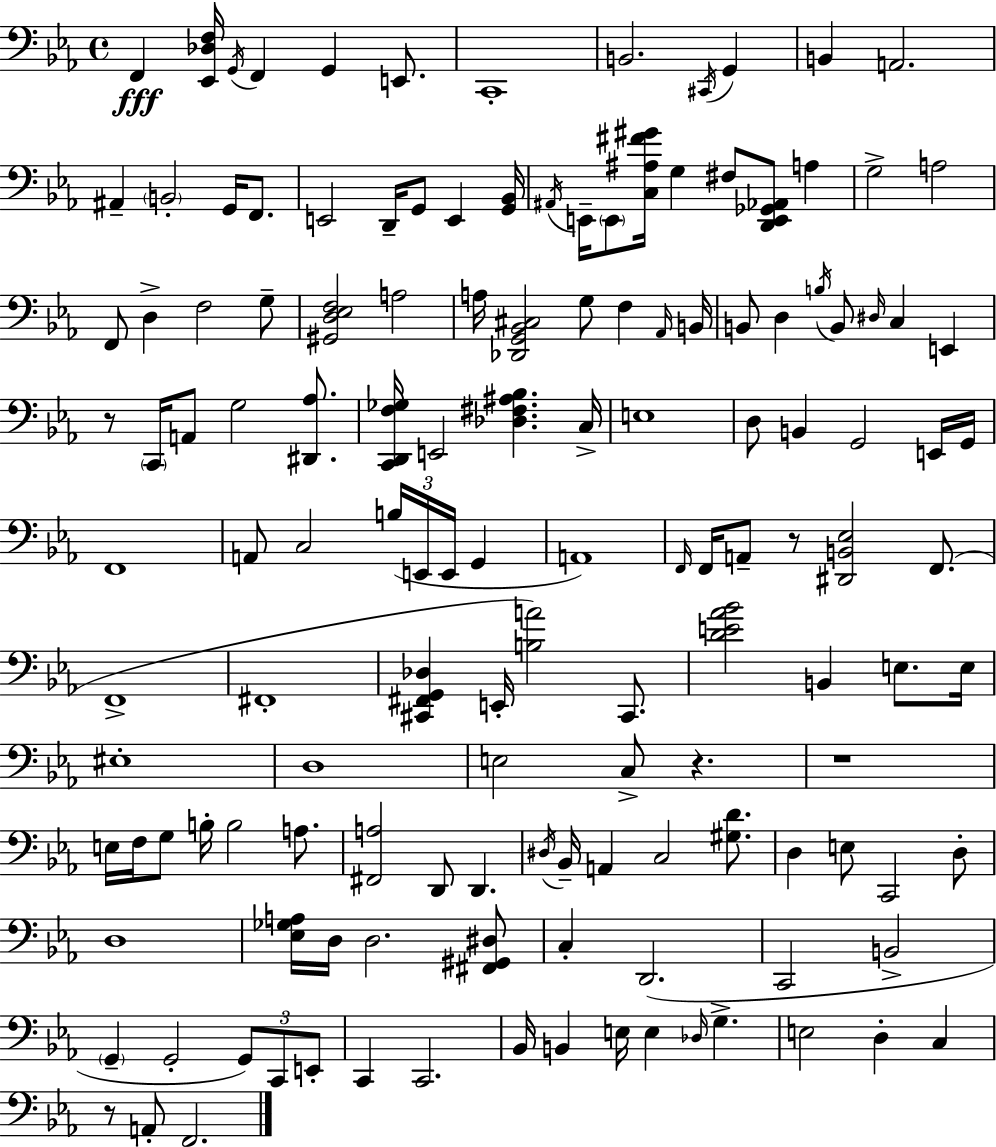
X:1
T:
M:C
L:1/8
K:Eb clef=bass
!fff!F,,2 [E,,_D,F,]/2 {/G,,/2} F,,2 G,,2 =E,,3/2 | .C,,8 | =B,,6 {/^C,,/2} G,,2 | =B,,2 =A,,6 |
!tenuto!^A,,2 .=B,,4 G,,/2 F,,3/2 | =E,,4 !tenuto!D,,/2 G,, =E,,2 [G,,B,,]/2 | {/^A,,/2} !tenuto!=E,,/2 =E,, [C,^A,^F^G]/2 =G,2 ^F, [D,,=E,,_G,,_A,,] =A,2 | !accent!G,4 =A,4 |
F,, !accent!D,2 F,4 !tenuto!G, | [^G,,D,E,F,]4 =A,4 | =A,/2 [_D,,G,,B,,^C,]4 G, F,2 {_A,,/2} =B,,/2 | =B,, D,2 {/=B,/2} =B,, {^D,/2} C,2 =E,,2 |
z C,,/2 =A,, G,4 [^D,,_A,]3/2 | [C,,D,,F,_G,]/2 =E,,4 [_D,^F,^A,B,]3 !accent!C,/2 | =E,8 | D, =B,,2 G,,4 =E,,/2 G,,/2 |
F,,8 | =A,, C,4 (3(=B,/2 =E,,/2 =E,,/2 G,,2 | =A,,8) | {F,,/2} F,,/2 !tenuto!=A,, z [^D,,=B,,E,]4 (F,,3/2 |
!accent!F,,8 | .^F,,8 | [^C,,^F,,G,,_D,]2 .=E,,/2 [=B,=A]4) ^C,,3/2 | [D=EAB]4 =B,,2 =E,3/2 =E,/2 |
.^E,8 | D,8 | =E,4 !accent!C, z3 | z8 |
=E,/2 F,/2 G, .=B,/2 =B,4 =A,3/2 | [^F,,=A,]4 D,, D,,3 | {/^D,/2} !tenuto!B,,/2 =A,,2 C,4 [^G,=D]3/2 | D,2 =E, C,,4 .D, |
D,8 | [E,_G,=A,]/2 D,/2 D,6 [^F,,^G,,^D,] | .C,2 (D,,6 | C,,4 !accent!=B,,4 |
!tenuto!G,,2 .G,,4 (3G,,) C,, .=E,, | C,,2 C,,6 | B,,/2 =B,,2 =E,/2 =E,2 {_D,/2} !accent!G,3 | =E,4 .D,2 C,2 |
z .=A,, F,,6 |]